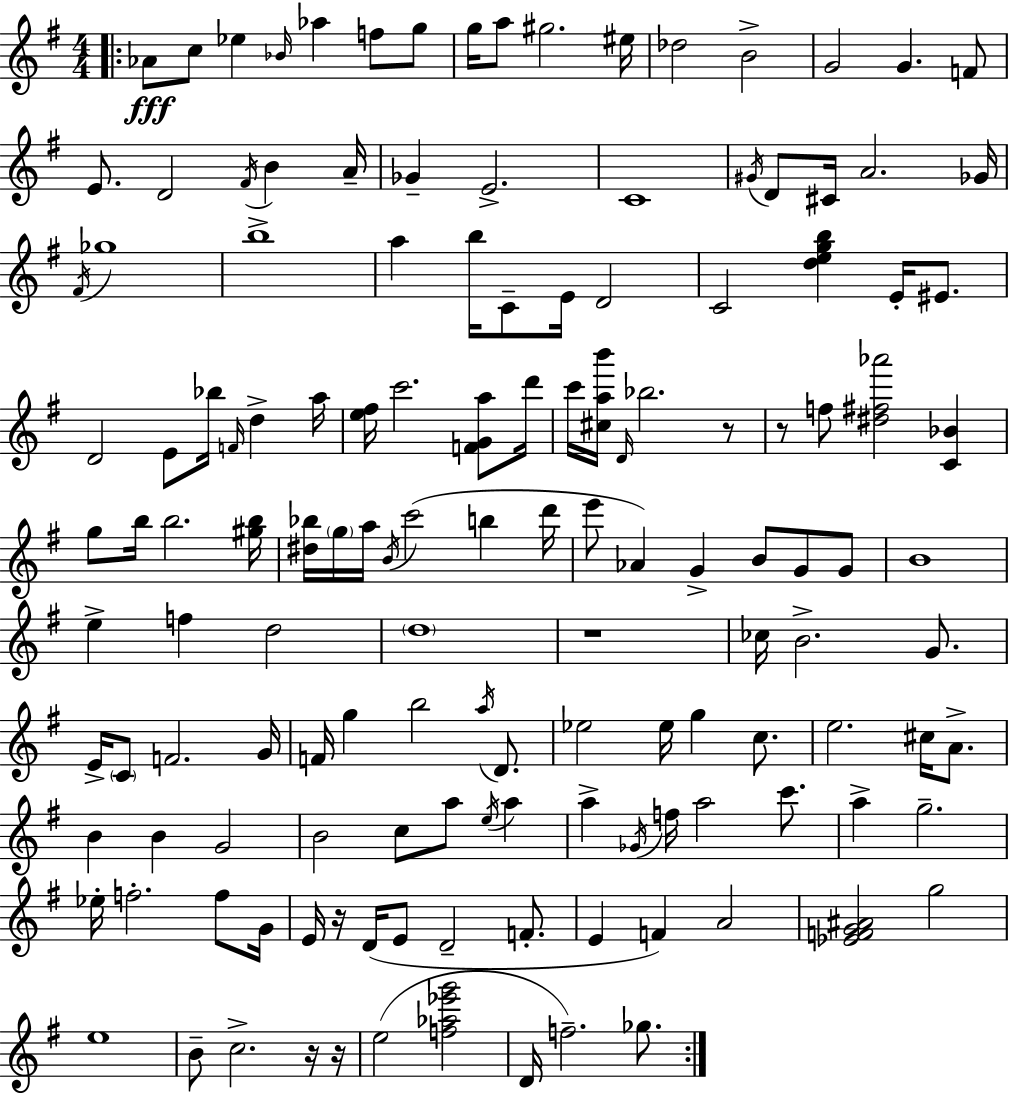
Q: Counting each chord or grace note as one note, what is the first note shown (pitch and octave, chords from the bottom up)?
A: Ab4